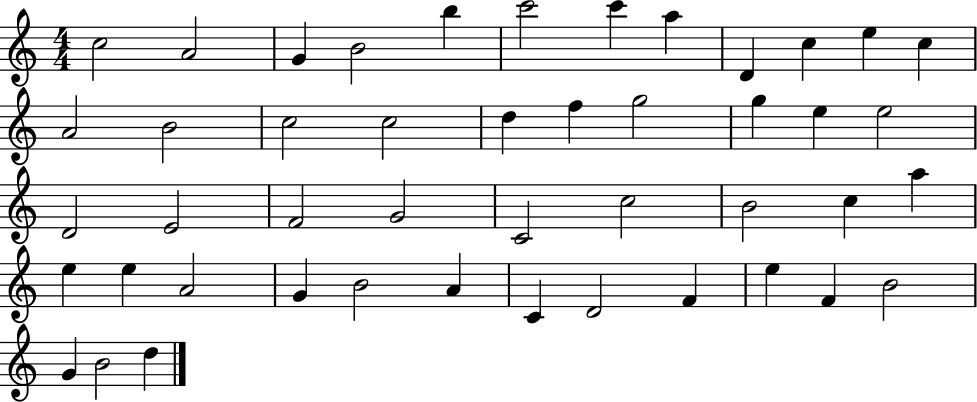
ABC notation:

X:1
T:
M:4/4
L:1/8
K:C
c4 A4 | G2 B4 b2 | c'4 c'2 a2 | D2 c2 e2 c2 |
A4 B4 | c4 c4 | d2 f2 g4 | g2 e2 e4 |
D4 E4 | F4 G4 | C4 c4 | B4 c2 a2 |
e2 e2 A4 | G2 B4 A2 | C2 D4 F2 | e2 F2 B4 |
G2 B4 d2 |]